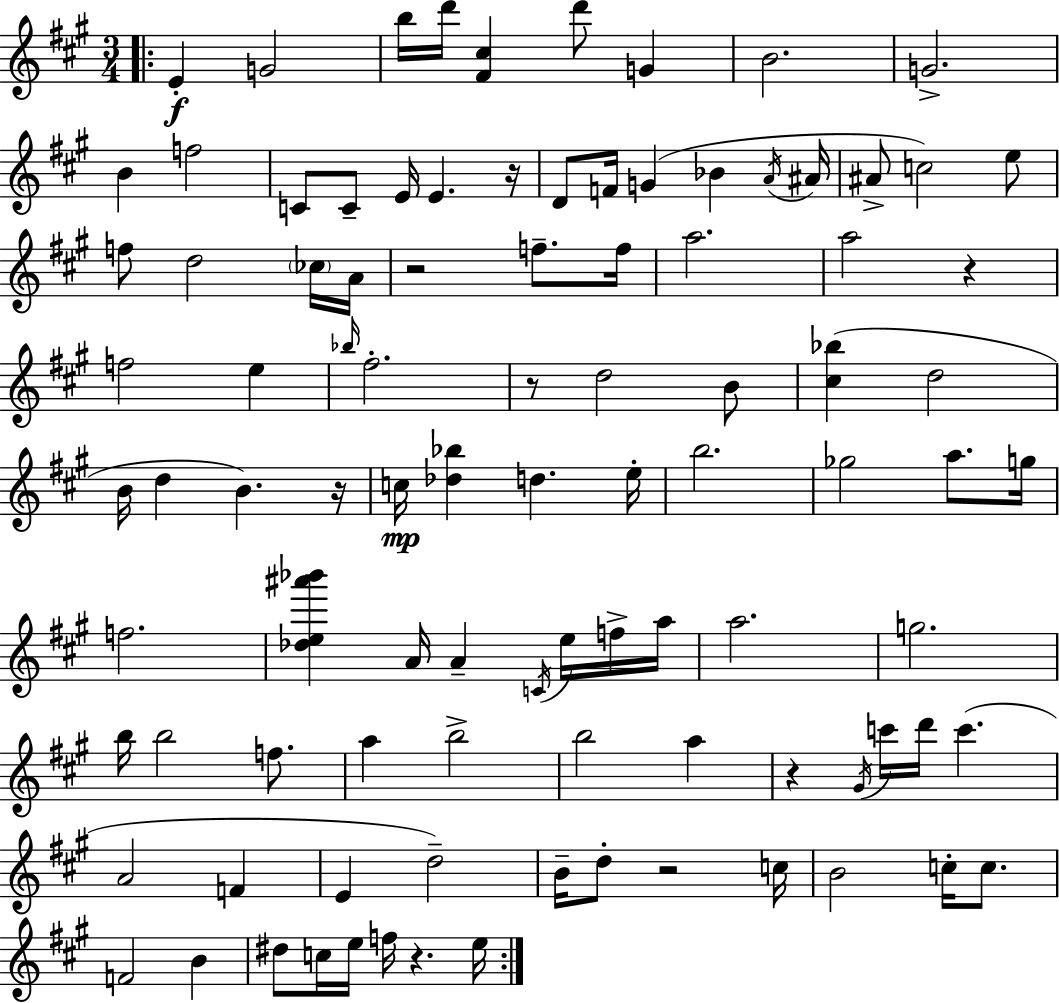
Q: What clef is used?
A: treble